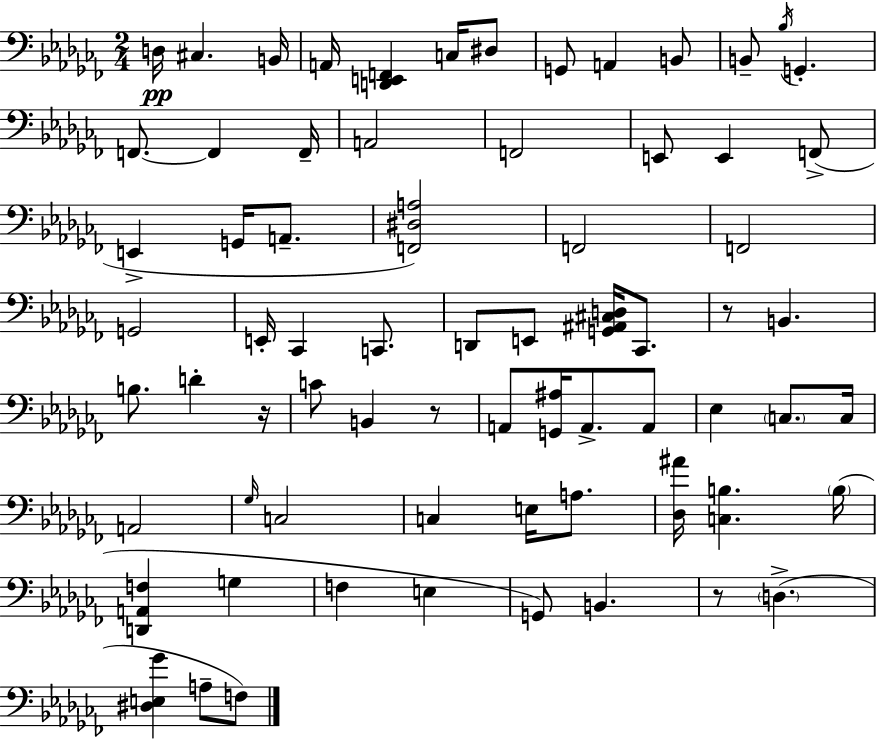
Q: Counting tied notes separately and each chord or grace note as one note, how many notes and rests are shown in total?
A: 70